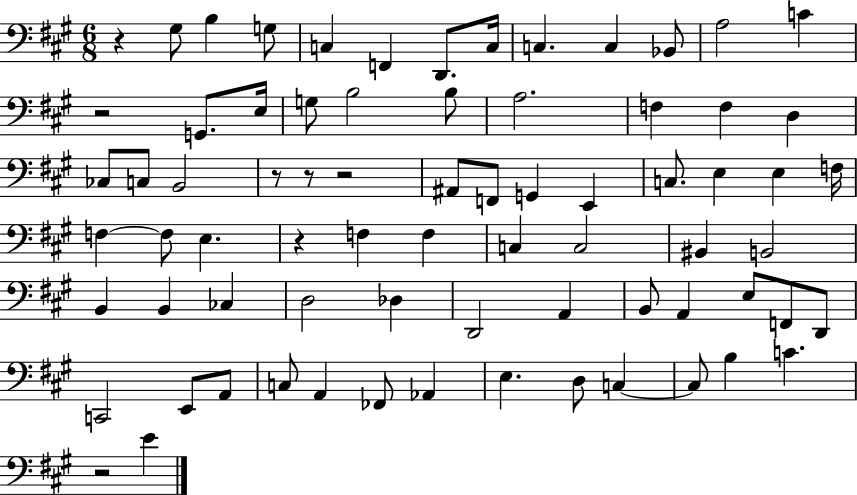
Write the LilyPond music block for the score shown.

{
  \clef bass
  \numericTimeSignature
  \time 6/8
  \key a \major
  r4 gis8 b4 g8 | c4 f,4 d,8. c16 | c4. c4 bes,8 | a2 c'4 | \break r2 g,8. e16 | g8 b2 b8 | a2. | f4 f4 d4 | \break ces8 c8 b,2 | r8 r8 r2 | ais,8 f,8 g,4 e,4 | c8. e4 e4 f16 | \break f4~ f8 e4. | r4 f4 f4 | c4 c2 | bis,4 b,2 | \break b,4 b,4 ces4 | d2 des4 | d,2 a,4 | b,8 a,4 e8 f,8 d,8 | \break c,2 e,8 a,8 | c8 a,4 fes,8 aes,4 | e4. d8 c4~ | c8 b4 c'4. | \break r2 e'4 | \bar "|."
}